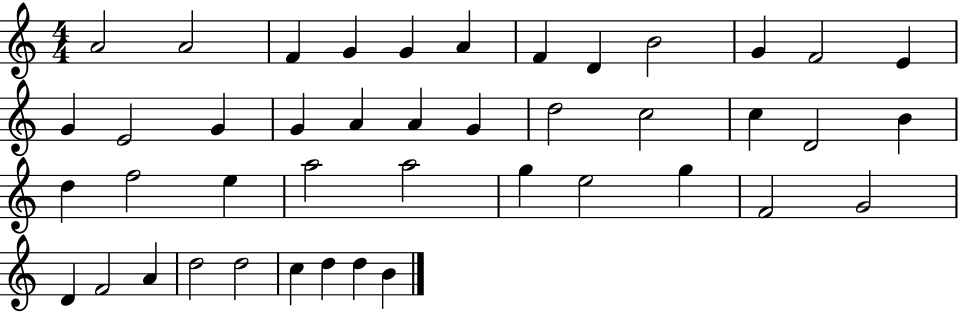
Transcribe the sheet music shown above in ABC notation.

X:1
T:
M:4/4
L:1/8
K:C
A4 A4 | F2 G2 G2 A2 | F2 D2 B4 | G2 F4 E2 |
G2 E4 G2 | G2 A2 A2 G2 | d4 c4 | c2 D4 B2 |
d2 f4 e2 | a4 a4 | g2 e4 g2 | F4 G4 |
D2 F4 A2 | d4 d4 | c2 d2 d2 B2 |]